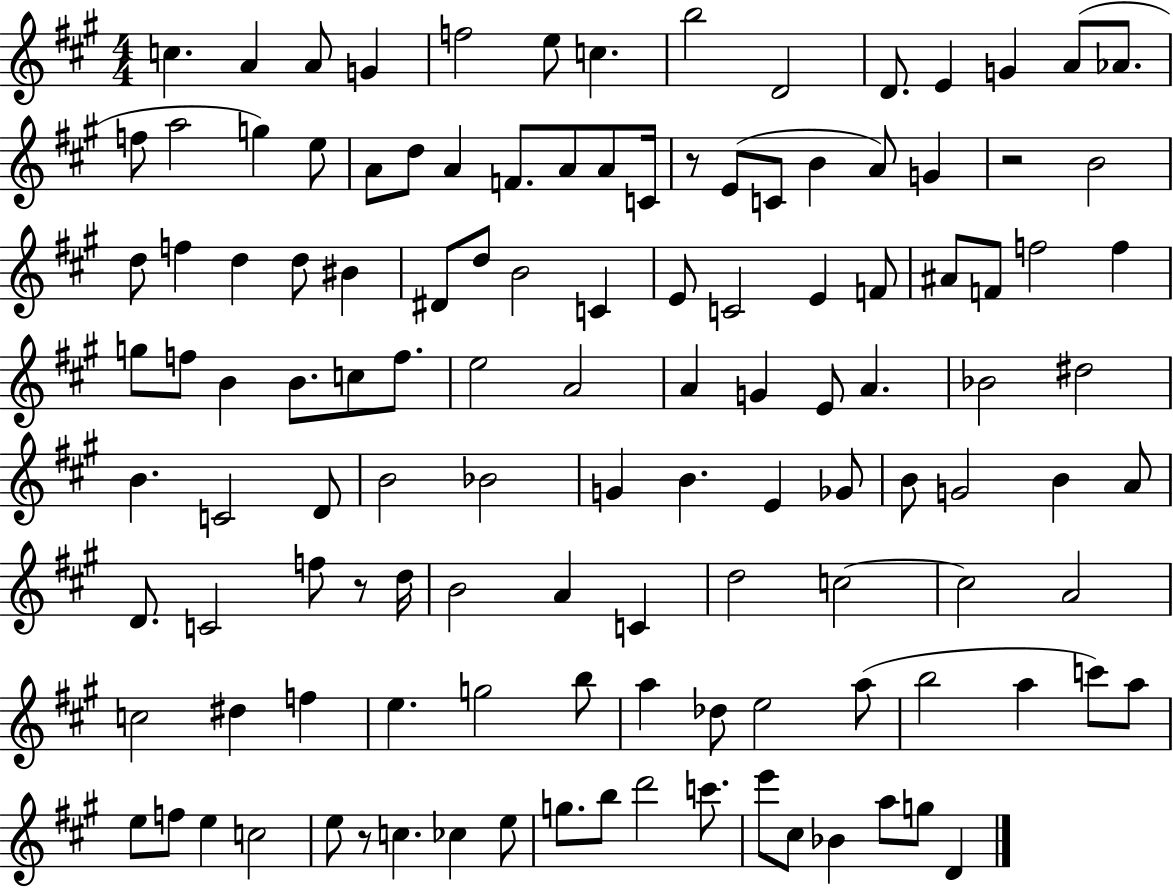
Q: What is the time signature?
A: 4/4